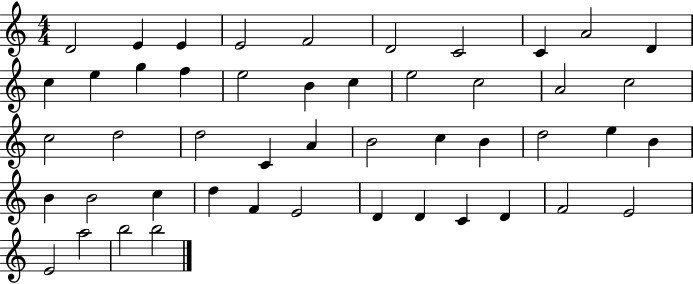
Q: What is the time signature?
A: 4/4